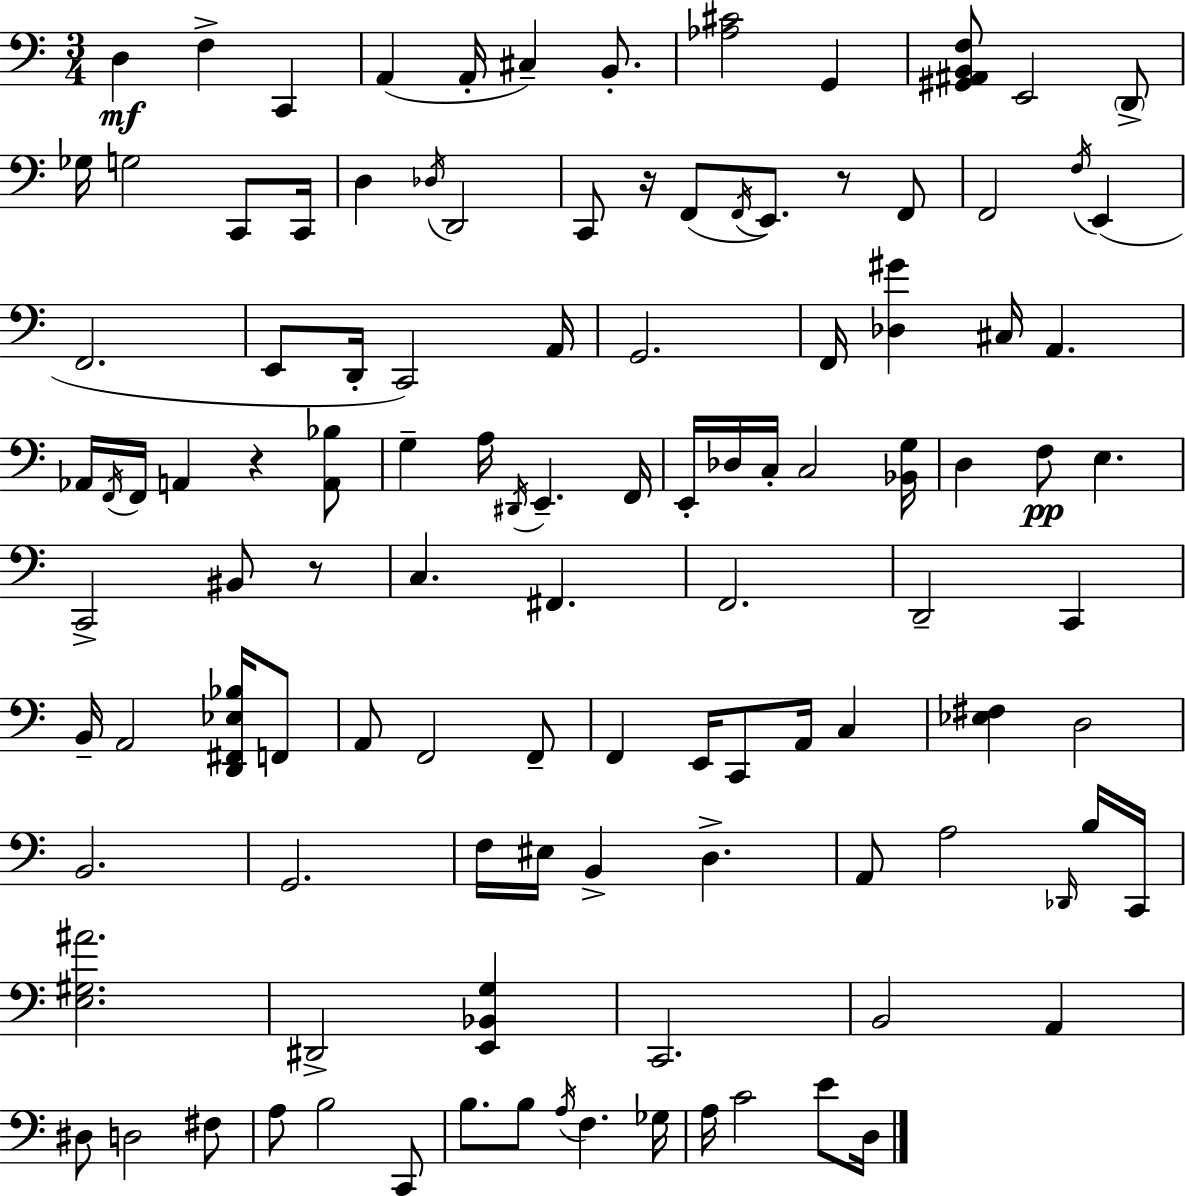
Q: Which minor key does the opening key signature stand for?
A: A minor